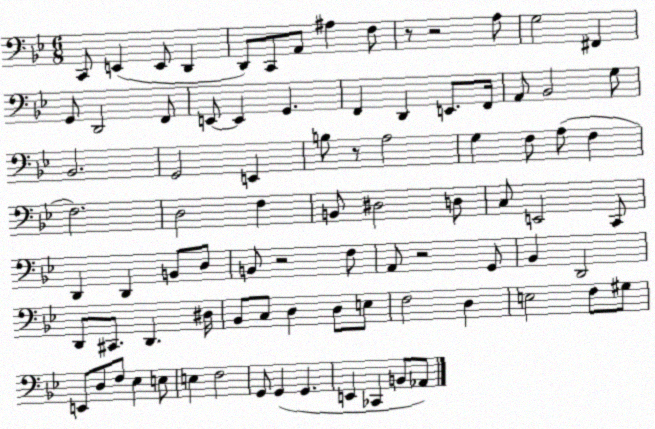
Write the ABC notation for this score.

X:1
T:
M:6/8
L:1/8
K:Bb clef=bass
C,, (=E,,2 =E,, D,,2 | D,,) C,, A,, ^A,2 F, | z z4 A, | G,4 ^F,,2 |
G,, D,,4 F,, | =E,,- =E,,2 G,,3 | F,,2 D,,2 =E,,3/2 F,,/2 | A,, B,,4 G, |
B,,6 | G,,4 =E,,2 | =B, z A,4 | G,2 F, (A, F,2 |
F,6) | D,4 F,2 | =B,, ^D,4 =D, | C, =E,,4 C,, |
D,,2 D,,2 =B,, D, | =B,, z4 F, | A,, z4 G,, | B,,2 D,,4 |
D,, ^C,,3/2 D,,3 ^D,/2 | B,, C, D,2 D, =E, | F,4 D,2 | =E,4 F, ^G, |
=E,, D, F, _E,2 =E, | =E,2 F,4 | G,, (G,,2 G,,3 | =E,,2 _C,,2 =B,, _A,,) |]